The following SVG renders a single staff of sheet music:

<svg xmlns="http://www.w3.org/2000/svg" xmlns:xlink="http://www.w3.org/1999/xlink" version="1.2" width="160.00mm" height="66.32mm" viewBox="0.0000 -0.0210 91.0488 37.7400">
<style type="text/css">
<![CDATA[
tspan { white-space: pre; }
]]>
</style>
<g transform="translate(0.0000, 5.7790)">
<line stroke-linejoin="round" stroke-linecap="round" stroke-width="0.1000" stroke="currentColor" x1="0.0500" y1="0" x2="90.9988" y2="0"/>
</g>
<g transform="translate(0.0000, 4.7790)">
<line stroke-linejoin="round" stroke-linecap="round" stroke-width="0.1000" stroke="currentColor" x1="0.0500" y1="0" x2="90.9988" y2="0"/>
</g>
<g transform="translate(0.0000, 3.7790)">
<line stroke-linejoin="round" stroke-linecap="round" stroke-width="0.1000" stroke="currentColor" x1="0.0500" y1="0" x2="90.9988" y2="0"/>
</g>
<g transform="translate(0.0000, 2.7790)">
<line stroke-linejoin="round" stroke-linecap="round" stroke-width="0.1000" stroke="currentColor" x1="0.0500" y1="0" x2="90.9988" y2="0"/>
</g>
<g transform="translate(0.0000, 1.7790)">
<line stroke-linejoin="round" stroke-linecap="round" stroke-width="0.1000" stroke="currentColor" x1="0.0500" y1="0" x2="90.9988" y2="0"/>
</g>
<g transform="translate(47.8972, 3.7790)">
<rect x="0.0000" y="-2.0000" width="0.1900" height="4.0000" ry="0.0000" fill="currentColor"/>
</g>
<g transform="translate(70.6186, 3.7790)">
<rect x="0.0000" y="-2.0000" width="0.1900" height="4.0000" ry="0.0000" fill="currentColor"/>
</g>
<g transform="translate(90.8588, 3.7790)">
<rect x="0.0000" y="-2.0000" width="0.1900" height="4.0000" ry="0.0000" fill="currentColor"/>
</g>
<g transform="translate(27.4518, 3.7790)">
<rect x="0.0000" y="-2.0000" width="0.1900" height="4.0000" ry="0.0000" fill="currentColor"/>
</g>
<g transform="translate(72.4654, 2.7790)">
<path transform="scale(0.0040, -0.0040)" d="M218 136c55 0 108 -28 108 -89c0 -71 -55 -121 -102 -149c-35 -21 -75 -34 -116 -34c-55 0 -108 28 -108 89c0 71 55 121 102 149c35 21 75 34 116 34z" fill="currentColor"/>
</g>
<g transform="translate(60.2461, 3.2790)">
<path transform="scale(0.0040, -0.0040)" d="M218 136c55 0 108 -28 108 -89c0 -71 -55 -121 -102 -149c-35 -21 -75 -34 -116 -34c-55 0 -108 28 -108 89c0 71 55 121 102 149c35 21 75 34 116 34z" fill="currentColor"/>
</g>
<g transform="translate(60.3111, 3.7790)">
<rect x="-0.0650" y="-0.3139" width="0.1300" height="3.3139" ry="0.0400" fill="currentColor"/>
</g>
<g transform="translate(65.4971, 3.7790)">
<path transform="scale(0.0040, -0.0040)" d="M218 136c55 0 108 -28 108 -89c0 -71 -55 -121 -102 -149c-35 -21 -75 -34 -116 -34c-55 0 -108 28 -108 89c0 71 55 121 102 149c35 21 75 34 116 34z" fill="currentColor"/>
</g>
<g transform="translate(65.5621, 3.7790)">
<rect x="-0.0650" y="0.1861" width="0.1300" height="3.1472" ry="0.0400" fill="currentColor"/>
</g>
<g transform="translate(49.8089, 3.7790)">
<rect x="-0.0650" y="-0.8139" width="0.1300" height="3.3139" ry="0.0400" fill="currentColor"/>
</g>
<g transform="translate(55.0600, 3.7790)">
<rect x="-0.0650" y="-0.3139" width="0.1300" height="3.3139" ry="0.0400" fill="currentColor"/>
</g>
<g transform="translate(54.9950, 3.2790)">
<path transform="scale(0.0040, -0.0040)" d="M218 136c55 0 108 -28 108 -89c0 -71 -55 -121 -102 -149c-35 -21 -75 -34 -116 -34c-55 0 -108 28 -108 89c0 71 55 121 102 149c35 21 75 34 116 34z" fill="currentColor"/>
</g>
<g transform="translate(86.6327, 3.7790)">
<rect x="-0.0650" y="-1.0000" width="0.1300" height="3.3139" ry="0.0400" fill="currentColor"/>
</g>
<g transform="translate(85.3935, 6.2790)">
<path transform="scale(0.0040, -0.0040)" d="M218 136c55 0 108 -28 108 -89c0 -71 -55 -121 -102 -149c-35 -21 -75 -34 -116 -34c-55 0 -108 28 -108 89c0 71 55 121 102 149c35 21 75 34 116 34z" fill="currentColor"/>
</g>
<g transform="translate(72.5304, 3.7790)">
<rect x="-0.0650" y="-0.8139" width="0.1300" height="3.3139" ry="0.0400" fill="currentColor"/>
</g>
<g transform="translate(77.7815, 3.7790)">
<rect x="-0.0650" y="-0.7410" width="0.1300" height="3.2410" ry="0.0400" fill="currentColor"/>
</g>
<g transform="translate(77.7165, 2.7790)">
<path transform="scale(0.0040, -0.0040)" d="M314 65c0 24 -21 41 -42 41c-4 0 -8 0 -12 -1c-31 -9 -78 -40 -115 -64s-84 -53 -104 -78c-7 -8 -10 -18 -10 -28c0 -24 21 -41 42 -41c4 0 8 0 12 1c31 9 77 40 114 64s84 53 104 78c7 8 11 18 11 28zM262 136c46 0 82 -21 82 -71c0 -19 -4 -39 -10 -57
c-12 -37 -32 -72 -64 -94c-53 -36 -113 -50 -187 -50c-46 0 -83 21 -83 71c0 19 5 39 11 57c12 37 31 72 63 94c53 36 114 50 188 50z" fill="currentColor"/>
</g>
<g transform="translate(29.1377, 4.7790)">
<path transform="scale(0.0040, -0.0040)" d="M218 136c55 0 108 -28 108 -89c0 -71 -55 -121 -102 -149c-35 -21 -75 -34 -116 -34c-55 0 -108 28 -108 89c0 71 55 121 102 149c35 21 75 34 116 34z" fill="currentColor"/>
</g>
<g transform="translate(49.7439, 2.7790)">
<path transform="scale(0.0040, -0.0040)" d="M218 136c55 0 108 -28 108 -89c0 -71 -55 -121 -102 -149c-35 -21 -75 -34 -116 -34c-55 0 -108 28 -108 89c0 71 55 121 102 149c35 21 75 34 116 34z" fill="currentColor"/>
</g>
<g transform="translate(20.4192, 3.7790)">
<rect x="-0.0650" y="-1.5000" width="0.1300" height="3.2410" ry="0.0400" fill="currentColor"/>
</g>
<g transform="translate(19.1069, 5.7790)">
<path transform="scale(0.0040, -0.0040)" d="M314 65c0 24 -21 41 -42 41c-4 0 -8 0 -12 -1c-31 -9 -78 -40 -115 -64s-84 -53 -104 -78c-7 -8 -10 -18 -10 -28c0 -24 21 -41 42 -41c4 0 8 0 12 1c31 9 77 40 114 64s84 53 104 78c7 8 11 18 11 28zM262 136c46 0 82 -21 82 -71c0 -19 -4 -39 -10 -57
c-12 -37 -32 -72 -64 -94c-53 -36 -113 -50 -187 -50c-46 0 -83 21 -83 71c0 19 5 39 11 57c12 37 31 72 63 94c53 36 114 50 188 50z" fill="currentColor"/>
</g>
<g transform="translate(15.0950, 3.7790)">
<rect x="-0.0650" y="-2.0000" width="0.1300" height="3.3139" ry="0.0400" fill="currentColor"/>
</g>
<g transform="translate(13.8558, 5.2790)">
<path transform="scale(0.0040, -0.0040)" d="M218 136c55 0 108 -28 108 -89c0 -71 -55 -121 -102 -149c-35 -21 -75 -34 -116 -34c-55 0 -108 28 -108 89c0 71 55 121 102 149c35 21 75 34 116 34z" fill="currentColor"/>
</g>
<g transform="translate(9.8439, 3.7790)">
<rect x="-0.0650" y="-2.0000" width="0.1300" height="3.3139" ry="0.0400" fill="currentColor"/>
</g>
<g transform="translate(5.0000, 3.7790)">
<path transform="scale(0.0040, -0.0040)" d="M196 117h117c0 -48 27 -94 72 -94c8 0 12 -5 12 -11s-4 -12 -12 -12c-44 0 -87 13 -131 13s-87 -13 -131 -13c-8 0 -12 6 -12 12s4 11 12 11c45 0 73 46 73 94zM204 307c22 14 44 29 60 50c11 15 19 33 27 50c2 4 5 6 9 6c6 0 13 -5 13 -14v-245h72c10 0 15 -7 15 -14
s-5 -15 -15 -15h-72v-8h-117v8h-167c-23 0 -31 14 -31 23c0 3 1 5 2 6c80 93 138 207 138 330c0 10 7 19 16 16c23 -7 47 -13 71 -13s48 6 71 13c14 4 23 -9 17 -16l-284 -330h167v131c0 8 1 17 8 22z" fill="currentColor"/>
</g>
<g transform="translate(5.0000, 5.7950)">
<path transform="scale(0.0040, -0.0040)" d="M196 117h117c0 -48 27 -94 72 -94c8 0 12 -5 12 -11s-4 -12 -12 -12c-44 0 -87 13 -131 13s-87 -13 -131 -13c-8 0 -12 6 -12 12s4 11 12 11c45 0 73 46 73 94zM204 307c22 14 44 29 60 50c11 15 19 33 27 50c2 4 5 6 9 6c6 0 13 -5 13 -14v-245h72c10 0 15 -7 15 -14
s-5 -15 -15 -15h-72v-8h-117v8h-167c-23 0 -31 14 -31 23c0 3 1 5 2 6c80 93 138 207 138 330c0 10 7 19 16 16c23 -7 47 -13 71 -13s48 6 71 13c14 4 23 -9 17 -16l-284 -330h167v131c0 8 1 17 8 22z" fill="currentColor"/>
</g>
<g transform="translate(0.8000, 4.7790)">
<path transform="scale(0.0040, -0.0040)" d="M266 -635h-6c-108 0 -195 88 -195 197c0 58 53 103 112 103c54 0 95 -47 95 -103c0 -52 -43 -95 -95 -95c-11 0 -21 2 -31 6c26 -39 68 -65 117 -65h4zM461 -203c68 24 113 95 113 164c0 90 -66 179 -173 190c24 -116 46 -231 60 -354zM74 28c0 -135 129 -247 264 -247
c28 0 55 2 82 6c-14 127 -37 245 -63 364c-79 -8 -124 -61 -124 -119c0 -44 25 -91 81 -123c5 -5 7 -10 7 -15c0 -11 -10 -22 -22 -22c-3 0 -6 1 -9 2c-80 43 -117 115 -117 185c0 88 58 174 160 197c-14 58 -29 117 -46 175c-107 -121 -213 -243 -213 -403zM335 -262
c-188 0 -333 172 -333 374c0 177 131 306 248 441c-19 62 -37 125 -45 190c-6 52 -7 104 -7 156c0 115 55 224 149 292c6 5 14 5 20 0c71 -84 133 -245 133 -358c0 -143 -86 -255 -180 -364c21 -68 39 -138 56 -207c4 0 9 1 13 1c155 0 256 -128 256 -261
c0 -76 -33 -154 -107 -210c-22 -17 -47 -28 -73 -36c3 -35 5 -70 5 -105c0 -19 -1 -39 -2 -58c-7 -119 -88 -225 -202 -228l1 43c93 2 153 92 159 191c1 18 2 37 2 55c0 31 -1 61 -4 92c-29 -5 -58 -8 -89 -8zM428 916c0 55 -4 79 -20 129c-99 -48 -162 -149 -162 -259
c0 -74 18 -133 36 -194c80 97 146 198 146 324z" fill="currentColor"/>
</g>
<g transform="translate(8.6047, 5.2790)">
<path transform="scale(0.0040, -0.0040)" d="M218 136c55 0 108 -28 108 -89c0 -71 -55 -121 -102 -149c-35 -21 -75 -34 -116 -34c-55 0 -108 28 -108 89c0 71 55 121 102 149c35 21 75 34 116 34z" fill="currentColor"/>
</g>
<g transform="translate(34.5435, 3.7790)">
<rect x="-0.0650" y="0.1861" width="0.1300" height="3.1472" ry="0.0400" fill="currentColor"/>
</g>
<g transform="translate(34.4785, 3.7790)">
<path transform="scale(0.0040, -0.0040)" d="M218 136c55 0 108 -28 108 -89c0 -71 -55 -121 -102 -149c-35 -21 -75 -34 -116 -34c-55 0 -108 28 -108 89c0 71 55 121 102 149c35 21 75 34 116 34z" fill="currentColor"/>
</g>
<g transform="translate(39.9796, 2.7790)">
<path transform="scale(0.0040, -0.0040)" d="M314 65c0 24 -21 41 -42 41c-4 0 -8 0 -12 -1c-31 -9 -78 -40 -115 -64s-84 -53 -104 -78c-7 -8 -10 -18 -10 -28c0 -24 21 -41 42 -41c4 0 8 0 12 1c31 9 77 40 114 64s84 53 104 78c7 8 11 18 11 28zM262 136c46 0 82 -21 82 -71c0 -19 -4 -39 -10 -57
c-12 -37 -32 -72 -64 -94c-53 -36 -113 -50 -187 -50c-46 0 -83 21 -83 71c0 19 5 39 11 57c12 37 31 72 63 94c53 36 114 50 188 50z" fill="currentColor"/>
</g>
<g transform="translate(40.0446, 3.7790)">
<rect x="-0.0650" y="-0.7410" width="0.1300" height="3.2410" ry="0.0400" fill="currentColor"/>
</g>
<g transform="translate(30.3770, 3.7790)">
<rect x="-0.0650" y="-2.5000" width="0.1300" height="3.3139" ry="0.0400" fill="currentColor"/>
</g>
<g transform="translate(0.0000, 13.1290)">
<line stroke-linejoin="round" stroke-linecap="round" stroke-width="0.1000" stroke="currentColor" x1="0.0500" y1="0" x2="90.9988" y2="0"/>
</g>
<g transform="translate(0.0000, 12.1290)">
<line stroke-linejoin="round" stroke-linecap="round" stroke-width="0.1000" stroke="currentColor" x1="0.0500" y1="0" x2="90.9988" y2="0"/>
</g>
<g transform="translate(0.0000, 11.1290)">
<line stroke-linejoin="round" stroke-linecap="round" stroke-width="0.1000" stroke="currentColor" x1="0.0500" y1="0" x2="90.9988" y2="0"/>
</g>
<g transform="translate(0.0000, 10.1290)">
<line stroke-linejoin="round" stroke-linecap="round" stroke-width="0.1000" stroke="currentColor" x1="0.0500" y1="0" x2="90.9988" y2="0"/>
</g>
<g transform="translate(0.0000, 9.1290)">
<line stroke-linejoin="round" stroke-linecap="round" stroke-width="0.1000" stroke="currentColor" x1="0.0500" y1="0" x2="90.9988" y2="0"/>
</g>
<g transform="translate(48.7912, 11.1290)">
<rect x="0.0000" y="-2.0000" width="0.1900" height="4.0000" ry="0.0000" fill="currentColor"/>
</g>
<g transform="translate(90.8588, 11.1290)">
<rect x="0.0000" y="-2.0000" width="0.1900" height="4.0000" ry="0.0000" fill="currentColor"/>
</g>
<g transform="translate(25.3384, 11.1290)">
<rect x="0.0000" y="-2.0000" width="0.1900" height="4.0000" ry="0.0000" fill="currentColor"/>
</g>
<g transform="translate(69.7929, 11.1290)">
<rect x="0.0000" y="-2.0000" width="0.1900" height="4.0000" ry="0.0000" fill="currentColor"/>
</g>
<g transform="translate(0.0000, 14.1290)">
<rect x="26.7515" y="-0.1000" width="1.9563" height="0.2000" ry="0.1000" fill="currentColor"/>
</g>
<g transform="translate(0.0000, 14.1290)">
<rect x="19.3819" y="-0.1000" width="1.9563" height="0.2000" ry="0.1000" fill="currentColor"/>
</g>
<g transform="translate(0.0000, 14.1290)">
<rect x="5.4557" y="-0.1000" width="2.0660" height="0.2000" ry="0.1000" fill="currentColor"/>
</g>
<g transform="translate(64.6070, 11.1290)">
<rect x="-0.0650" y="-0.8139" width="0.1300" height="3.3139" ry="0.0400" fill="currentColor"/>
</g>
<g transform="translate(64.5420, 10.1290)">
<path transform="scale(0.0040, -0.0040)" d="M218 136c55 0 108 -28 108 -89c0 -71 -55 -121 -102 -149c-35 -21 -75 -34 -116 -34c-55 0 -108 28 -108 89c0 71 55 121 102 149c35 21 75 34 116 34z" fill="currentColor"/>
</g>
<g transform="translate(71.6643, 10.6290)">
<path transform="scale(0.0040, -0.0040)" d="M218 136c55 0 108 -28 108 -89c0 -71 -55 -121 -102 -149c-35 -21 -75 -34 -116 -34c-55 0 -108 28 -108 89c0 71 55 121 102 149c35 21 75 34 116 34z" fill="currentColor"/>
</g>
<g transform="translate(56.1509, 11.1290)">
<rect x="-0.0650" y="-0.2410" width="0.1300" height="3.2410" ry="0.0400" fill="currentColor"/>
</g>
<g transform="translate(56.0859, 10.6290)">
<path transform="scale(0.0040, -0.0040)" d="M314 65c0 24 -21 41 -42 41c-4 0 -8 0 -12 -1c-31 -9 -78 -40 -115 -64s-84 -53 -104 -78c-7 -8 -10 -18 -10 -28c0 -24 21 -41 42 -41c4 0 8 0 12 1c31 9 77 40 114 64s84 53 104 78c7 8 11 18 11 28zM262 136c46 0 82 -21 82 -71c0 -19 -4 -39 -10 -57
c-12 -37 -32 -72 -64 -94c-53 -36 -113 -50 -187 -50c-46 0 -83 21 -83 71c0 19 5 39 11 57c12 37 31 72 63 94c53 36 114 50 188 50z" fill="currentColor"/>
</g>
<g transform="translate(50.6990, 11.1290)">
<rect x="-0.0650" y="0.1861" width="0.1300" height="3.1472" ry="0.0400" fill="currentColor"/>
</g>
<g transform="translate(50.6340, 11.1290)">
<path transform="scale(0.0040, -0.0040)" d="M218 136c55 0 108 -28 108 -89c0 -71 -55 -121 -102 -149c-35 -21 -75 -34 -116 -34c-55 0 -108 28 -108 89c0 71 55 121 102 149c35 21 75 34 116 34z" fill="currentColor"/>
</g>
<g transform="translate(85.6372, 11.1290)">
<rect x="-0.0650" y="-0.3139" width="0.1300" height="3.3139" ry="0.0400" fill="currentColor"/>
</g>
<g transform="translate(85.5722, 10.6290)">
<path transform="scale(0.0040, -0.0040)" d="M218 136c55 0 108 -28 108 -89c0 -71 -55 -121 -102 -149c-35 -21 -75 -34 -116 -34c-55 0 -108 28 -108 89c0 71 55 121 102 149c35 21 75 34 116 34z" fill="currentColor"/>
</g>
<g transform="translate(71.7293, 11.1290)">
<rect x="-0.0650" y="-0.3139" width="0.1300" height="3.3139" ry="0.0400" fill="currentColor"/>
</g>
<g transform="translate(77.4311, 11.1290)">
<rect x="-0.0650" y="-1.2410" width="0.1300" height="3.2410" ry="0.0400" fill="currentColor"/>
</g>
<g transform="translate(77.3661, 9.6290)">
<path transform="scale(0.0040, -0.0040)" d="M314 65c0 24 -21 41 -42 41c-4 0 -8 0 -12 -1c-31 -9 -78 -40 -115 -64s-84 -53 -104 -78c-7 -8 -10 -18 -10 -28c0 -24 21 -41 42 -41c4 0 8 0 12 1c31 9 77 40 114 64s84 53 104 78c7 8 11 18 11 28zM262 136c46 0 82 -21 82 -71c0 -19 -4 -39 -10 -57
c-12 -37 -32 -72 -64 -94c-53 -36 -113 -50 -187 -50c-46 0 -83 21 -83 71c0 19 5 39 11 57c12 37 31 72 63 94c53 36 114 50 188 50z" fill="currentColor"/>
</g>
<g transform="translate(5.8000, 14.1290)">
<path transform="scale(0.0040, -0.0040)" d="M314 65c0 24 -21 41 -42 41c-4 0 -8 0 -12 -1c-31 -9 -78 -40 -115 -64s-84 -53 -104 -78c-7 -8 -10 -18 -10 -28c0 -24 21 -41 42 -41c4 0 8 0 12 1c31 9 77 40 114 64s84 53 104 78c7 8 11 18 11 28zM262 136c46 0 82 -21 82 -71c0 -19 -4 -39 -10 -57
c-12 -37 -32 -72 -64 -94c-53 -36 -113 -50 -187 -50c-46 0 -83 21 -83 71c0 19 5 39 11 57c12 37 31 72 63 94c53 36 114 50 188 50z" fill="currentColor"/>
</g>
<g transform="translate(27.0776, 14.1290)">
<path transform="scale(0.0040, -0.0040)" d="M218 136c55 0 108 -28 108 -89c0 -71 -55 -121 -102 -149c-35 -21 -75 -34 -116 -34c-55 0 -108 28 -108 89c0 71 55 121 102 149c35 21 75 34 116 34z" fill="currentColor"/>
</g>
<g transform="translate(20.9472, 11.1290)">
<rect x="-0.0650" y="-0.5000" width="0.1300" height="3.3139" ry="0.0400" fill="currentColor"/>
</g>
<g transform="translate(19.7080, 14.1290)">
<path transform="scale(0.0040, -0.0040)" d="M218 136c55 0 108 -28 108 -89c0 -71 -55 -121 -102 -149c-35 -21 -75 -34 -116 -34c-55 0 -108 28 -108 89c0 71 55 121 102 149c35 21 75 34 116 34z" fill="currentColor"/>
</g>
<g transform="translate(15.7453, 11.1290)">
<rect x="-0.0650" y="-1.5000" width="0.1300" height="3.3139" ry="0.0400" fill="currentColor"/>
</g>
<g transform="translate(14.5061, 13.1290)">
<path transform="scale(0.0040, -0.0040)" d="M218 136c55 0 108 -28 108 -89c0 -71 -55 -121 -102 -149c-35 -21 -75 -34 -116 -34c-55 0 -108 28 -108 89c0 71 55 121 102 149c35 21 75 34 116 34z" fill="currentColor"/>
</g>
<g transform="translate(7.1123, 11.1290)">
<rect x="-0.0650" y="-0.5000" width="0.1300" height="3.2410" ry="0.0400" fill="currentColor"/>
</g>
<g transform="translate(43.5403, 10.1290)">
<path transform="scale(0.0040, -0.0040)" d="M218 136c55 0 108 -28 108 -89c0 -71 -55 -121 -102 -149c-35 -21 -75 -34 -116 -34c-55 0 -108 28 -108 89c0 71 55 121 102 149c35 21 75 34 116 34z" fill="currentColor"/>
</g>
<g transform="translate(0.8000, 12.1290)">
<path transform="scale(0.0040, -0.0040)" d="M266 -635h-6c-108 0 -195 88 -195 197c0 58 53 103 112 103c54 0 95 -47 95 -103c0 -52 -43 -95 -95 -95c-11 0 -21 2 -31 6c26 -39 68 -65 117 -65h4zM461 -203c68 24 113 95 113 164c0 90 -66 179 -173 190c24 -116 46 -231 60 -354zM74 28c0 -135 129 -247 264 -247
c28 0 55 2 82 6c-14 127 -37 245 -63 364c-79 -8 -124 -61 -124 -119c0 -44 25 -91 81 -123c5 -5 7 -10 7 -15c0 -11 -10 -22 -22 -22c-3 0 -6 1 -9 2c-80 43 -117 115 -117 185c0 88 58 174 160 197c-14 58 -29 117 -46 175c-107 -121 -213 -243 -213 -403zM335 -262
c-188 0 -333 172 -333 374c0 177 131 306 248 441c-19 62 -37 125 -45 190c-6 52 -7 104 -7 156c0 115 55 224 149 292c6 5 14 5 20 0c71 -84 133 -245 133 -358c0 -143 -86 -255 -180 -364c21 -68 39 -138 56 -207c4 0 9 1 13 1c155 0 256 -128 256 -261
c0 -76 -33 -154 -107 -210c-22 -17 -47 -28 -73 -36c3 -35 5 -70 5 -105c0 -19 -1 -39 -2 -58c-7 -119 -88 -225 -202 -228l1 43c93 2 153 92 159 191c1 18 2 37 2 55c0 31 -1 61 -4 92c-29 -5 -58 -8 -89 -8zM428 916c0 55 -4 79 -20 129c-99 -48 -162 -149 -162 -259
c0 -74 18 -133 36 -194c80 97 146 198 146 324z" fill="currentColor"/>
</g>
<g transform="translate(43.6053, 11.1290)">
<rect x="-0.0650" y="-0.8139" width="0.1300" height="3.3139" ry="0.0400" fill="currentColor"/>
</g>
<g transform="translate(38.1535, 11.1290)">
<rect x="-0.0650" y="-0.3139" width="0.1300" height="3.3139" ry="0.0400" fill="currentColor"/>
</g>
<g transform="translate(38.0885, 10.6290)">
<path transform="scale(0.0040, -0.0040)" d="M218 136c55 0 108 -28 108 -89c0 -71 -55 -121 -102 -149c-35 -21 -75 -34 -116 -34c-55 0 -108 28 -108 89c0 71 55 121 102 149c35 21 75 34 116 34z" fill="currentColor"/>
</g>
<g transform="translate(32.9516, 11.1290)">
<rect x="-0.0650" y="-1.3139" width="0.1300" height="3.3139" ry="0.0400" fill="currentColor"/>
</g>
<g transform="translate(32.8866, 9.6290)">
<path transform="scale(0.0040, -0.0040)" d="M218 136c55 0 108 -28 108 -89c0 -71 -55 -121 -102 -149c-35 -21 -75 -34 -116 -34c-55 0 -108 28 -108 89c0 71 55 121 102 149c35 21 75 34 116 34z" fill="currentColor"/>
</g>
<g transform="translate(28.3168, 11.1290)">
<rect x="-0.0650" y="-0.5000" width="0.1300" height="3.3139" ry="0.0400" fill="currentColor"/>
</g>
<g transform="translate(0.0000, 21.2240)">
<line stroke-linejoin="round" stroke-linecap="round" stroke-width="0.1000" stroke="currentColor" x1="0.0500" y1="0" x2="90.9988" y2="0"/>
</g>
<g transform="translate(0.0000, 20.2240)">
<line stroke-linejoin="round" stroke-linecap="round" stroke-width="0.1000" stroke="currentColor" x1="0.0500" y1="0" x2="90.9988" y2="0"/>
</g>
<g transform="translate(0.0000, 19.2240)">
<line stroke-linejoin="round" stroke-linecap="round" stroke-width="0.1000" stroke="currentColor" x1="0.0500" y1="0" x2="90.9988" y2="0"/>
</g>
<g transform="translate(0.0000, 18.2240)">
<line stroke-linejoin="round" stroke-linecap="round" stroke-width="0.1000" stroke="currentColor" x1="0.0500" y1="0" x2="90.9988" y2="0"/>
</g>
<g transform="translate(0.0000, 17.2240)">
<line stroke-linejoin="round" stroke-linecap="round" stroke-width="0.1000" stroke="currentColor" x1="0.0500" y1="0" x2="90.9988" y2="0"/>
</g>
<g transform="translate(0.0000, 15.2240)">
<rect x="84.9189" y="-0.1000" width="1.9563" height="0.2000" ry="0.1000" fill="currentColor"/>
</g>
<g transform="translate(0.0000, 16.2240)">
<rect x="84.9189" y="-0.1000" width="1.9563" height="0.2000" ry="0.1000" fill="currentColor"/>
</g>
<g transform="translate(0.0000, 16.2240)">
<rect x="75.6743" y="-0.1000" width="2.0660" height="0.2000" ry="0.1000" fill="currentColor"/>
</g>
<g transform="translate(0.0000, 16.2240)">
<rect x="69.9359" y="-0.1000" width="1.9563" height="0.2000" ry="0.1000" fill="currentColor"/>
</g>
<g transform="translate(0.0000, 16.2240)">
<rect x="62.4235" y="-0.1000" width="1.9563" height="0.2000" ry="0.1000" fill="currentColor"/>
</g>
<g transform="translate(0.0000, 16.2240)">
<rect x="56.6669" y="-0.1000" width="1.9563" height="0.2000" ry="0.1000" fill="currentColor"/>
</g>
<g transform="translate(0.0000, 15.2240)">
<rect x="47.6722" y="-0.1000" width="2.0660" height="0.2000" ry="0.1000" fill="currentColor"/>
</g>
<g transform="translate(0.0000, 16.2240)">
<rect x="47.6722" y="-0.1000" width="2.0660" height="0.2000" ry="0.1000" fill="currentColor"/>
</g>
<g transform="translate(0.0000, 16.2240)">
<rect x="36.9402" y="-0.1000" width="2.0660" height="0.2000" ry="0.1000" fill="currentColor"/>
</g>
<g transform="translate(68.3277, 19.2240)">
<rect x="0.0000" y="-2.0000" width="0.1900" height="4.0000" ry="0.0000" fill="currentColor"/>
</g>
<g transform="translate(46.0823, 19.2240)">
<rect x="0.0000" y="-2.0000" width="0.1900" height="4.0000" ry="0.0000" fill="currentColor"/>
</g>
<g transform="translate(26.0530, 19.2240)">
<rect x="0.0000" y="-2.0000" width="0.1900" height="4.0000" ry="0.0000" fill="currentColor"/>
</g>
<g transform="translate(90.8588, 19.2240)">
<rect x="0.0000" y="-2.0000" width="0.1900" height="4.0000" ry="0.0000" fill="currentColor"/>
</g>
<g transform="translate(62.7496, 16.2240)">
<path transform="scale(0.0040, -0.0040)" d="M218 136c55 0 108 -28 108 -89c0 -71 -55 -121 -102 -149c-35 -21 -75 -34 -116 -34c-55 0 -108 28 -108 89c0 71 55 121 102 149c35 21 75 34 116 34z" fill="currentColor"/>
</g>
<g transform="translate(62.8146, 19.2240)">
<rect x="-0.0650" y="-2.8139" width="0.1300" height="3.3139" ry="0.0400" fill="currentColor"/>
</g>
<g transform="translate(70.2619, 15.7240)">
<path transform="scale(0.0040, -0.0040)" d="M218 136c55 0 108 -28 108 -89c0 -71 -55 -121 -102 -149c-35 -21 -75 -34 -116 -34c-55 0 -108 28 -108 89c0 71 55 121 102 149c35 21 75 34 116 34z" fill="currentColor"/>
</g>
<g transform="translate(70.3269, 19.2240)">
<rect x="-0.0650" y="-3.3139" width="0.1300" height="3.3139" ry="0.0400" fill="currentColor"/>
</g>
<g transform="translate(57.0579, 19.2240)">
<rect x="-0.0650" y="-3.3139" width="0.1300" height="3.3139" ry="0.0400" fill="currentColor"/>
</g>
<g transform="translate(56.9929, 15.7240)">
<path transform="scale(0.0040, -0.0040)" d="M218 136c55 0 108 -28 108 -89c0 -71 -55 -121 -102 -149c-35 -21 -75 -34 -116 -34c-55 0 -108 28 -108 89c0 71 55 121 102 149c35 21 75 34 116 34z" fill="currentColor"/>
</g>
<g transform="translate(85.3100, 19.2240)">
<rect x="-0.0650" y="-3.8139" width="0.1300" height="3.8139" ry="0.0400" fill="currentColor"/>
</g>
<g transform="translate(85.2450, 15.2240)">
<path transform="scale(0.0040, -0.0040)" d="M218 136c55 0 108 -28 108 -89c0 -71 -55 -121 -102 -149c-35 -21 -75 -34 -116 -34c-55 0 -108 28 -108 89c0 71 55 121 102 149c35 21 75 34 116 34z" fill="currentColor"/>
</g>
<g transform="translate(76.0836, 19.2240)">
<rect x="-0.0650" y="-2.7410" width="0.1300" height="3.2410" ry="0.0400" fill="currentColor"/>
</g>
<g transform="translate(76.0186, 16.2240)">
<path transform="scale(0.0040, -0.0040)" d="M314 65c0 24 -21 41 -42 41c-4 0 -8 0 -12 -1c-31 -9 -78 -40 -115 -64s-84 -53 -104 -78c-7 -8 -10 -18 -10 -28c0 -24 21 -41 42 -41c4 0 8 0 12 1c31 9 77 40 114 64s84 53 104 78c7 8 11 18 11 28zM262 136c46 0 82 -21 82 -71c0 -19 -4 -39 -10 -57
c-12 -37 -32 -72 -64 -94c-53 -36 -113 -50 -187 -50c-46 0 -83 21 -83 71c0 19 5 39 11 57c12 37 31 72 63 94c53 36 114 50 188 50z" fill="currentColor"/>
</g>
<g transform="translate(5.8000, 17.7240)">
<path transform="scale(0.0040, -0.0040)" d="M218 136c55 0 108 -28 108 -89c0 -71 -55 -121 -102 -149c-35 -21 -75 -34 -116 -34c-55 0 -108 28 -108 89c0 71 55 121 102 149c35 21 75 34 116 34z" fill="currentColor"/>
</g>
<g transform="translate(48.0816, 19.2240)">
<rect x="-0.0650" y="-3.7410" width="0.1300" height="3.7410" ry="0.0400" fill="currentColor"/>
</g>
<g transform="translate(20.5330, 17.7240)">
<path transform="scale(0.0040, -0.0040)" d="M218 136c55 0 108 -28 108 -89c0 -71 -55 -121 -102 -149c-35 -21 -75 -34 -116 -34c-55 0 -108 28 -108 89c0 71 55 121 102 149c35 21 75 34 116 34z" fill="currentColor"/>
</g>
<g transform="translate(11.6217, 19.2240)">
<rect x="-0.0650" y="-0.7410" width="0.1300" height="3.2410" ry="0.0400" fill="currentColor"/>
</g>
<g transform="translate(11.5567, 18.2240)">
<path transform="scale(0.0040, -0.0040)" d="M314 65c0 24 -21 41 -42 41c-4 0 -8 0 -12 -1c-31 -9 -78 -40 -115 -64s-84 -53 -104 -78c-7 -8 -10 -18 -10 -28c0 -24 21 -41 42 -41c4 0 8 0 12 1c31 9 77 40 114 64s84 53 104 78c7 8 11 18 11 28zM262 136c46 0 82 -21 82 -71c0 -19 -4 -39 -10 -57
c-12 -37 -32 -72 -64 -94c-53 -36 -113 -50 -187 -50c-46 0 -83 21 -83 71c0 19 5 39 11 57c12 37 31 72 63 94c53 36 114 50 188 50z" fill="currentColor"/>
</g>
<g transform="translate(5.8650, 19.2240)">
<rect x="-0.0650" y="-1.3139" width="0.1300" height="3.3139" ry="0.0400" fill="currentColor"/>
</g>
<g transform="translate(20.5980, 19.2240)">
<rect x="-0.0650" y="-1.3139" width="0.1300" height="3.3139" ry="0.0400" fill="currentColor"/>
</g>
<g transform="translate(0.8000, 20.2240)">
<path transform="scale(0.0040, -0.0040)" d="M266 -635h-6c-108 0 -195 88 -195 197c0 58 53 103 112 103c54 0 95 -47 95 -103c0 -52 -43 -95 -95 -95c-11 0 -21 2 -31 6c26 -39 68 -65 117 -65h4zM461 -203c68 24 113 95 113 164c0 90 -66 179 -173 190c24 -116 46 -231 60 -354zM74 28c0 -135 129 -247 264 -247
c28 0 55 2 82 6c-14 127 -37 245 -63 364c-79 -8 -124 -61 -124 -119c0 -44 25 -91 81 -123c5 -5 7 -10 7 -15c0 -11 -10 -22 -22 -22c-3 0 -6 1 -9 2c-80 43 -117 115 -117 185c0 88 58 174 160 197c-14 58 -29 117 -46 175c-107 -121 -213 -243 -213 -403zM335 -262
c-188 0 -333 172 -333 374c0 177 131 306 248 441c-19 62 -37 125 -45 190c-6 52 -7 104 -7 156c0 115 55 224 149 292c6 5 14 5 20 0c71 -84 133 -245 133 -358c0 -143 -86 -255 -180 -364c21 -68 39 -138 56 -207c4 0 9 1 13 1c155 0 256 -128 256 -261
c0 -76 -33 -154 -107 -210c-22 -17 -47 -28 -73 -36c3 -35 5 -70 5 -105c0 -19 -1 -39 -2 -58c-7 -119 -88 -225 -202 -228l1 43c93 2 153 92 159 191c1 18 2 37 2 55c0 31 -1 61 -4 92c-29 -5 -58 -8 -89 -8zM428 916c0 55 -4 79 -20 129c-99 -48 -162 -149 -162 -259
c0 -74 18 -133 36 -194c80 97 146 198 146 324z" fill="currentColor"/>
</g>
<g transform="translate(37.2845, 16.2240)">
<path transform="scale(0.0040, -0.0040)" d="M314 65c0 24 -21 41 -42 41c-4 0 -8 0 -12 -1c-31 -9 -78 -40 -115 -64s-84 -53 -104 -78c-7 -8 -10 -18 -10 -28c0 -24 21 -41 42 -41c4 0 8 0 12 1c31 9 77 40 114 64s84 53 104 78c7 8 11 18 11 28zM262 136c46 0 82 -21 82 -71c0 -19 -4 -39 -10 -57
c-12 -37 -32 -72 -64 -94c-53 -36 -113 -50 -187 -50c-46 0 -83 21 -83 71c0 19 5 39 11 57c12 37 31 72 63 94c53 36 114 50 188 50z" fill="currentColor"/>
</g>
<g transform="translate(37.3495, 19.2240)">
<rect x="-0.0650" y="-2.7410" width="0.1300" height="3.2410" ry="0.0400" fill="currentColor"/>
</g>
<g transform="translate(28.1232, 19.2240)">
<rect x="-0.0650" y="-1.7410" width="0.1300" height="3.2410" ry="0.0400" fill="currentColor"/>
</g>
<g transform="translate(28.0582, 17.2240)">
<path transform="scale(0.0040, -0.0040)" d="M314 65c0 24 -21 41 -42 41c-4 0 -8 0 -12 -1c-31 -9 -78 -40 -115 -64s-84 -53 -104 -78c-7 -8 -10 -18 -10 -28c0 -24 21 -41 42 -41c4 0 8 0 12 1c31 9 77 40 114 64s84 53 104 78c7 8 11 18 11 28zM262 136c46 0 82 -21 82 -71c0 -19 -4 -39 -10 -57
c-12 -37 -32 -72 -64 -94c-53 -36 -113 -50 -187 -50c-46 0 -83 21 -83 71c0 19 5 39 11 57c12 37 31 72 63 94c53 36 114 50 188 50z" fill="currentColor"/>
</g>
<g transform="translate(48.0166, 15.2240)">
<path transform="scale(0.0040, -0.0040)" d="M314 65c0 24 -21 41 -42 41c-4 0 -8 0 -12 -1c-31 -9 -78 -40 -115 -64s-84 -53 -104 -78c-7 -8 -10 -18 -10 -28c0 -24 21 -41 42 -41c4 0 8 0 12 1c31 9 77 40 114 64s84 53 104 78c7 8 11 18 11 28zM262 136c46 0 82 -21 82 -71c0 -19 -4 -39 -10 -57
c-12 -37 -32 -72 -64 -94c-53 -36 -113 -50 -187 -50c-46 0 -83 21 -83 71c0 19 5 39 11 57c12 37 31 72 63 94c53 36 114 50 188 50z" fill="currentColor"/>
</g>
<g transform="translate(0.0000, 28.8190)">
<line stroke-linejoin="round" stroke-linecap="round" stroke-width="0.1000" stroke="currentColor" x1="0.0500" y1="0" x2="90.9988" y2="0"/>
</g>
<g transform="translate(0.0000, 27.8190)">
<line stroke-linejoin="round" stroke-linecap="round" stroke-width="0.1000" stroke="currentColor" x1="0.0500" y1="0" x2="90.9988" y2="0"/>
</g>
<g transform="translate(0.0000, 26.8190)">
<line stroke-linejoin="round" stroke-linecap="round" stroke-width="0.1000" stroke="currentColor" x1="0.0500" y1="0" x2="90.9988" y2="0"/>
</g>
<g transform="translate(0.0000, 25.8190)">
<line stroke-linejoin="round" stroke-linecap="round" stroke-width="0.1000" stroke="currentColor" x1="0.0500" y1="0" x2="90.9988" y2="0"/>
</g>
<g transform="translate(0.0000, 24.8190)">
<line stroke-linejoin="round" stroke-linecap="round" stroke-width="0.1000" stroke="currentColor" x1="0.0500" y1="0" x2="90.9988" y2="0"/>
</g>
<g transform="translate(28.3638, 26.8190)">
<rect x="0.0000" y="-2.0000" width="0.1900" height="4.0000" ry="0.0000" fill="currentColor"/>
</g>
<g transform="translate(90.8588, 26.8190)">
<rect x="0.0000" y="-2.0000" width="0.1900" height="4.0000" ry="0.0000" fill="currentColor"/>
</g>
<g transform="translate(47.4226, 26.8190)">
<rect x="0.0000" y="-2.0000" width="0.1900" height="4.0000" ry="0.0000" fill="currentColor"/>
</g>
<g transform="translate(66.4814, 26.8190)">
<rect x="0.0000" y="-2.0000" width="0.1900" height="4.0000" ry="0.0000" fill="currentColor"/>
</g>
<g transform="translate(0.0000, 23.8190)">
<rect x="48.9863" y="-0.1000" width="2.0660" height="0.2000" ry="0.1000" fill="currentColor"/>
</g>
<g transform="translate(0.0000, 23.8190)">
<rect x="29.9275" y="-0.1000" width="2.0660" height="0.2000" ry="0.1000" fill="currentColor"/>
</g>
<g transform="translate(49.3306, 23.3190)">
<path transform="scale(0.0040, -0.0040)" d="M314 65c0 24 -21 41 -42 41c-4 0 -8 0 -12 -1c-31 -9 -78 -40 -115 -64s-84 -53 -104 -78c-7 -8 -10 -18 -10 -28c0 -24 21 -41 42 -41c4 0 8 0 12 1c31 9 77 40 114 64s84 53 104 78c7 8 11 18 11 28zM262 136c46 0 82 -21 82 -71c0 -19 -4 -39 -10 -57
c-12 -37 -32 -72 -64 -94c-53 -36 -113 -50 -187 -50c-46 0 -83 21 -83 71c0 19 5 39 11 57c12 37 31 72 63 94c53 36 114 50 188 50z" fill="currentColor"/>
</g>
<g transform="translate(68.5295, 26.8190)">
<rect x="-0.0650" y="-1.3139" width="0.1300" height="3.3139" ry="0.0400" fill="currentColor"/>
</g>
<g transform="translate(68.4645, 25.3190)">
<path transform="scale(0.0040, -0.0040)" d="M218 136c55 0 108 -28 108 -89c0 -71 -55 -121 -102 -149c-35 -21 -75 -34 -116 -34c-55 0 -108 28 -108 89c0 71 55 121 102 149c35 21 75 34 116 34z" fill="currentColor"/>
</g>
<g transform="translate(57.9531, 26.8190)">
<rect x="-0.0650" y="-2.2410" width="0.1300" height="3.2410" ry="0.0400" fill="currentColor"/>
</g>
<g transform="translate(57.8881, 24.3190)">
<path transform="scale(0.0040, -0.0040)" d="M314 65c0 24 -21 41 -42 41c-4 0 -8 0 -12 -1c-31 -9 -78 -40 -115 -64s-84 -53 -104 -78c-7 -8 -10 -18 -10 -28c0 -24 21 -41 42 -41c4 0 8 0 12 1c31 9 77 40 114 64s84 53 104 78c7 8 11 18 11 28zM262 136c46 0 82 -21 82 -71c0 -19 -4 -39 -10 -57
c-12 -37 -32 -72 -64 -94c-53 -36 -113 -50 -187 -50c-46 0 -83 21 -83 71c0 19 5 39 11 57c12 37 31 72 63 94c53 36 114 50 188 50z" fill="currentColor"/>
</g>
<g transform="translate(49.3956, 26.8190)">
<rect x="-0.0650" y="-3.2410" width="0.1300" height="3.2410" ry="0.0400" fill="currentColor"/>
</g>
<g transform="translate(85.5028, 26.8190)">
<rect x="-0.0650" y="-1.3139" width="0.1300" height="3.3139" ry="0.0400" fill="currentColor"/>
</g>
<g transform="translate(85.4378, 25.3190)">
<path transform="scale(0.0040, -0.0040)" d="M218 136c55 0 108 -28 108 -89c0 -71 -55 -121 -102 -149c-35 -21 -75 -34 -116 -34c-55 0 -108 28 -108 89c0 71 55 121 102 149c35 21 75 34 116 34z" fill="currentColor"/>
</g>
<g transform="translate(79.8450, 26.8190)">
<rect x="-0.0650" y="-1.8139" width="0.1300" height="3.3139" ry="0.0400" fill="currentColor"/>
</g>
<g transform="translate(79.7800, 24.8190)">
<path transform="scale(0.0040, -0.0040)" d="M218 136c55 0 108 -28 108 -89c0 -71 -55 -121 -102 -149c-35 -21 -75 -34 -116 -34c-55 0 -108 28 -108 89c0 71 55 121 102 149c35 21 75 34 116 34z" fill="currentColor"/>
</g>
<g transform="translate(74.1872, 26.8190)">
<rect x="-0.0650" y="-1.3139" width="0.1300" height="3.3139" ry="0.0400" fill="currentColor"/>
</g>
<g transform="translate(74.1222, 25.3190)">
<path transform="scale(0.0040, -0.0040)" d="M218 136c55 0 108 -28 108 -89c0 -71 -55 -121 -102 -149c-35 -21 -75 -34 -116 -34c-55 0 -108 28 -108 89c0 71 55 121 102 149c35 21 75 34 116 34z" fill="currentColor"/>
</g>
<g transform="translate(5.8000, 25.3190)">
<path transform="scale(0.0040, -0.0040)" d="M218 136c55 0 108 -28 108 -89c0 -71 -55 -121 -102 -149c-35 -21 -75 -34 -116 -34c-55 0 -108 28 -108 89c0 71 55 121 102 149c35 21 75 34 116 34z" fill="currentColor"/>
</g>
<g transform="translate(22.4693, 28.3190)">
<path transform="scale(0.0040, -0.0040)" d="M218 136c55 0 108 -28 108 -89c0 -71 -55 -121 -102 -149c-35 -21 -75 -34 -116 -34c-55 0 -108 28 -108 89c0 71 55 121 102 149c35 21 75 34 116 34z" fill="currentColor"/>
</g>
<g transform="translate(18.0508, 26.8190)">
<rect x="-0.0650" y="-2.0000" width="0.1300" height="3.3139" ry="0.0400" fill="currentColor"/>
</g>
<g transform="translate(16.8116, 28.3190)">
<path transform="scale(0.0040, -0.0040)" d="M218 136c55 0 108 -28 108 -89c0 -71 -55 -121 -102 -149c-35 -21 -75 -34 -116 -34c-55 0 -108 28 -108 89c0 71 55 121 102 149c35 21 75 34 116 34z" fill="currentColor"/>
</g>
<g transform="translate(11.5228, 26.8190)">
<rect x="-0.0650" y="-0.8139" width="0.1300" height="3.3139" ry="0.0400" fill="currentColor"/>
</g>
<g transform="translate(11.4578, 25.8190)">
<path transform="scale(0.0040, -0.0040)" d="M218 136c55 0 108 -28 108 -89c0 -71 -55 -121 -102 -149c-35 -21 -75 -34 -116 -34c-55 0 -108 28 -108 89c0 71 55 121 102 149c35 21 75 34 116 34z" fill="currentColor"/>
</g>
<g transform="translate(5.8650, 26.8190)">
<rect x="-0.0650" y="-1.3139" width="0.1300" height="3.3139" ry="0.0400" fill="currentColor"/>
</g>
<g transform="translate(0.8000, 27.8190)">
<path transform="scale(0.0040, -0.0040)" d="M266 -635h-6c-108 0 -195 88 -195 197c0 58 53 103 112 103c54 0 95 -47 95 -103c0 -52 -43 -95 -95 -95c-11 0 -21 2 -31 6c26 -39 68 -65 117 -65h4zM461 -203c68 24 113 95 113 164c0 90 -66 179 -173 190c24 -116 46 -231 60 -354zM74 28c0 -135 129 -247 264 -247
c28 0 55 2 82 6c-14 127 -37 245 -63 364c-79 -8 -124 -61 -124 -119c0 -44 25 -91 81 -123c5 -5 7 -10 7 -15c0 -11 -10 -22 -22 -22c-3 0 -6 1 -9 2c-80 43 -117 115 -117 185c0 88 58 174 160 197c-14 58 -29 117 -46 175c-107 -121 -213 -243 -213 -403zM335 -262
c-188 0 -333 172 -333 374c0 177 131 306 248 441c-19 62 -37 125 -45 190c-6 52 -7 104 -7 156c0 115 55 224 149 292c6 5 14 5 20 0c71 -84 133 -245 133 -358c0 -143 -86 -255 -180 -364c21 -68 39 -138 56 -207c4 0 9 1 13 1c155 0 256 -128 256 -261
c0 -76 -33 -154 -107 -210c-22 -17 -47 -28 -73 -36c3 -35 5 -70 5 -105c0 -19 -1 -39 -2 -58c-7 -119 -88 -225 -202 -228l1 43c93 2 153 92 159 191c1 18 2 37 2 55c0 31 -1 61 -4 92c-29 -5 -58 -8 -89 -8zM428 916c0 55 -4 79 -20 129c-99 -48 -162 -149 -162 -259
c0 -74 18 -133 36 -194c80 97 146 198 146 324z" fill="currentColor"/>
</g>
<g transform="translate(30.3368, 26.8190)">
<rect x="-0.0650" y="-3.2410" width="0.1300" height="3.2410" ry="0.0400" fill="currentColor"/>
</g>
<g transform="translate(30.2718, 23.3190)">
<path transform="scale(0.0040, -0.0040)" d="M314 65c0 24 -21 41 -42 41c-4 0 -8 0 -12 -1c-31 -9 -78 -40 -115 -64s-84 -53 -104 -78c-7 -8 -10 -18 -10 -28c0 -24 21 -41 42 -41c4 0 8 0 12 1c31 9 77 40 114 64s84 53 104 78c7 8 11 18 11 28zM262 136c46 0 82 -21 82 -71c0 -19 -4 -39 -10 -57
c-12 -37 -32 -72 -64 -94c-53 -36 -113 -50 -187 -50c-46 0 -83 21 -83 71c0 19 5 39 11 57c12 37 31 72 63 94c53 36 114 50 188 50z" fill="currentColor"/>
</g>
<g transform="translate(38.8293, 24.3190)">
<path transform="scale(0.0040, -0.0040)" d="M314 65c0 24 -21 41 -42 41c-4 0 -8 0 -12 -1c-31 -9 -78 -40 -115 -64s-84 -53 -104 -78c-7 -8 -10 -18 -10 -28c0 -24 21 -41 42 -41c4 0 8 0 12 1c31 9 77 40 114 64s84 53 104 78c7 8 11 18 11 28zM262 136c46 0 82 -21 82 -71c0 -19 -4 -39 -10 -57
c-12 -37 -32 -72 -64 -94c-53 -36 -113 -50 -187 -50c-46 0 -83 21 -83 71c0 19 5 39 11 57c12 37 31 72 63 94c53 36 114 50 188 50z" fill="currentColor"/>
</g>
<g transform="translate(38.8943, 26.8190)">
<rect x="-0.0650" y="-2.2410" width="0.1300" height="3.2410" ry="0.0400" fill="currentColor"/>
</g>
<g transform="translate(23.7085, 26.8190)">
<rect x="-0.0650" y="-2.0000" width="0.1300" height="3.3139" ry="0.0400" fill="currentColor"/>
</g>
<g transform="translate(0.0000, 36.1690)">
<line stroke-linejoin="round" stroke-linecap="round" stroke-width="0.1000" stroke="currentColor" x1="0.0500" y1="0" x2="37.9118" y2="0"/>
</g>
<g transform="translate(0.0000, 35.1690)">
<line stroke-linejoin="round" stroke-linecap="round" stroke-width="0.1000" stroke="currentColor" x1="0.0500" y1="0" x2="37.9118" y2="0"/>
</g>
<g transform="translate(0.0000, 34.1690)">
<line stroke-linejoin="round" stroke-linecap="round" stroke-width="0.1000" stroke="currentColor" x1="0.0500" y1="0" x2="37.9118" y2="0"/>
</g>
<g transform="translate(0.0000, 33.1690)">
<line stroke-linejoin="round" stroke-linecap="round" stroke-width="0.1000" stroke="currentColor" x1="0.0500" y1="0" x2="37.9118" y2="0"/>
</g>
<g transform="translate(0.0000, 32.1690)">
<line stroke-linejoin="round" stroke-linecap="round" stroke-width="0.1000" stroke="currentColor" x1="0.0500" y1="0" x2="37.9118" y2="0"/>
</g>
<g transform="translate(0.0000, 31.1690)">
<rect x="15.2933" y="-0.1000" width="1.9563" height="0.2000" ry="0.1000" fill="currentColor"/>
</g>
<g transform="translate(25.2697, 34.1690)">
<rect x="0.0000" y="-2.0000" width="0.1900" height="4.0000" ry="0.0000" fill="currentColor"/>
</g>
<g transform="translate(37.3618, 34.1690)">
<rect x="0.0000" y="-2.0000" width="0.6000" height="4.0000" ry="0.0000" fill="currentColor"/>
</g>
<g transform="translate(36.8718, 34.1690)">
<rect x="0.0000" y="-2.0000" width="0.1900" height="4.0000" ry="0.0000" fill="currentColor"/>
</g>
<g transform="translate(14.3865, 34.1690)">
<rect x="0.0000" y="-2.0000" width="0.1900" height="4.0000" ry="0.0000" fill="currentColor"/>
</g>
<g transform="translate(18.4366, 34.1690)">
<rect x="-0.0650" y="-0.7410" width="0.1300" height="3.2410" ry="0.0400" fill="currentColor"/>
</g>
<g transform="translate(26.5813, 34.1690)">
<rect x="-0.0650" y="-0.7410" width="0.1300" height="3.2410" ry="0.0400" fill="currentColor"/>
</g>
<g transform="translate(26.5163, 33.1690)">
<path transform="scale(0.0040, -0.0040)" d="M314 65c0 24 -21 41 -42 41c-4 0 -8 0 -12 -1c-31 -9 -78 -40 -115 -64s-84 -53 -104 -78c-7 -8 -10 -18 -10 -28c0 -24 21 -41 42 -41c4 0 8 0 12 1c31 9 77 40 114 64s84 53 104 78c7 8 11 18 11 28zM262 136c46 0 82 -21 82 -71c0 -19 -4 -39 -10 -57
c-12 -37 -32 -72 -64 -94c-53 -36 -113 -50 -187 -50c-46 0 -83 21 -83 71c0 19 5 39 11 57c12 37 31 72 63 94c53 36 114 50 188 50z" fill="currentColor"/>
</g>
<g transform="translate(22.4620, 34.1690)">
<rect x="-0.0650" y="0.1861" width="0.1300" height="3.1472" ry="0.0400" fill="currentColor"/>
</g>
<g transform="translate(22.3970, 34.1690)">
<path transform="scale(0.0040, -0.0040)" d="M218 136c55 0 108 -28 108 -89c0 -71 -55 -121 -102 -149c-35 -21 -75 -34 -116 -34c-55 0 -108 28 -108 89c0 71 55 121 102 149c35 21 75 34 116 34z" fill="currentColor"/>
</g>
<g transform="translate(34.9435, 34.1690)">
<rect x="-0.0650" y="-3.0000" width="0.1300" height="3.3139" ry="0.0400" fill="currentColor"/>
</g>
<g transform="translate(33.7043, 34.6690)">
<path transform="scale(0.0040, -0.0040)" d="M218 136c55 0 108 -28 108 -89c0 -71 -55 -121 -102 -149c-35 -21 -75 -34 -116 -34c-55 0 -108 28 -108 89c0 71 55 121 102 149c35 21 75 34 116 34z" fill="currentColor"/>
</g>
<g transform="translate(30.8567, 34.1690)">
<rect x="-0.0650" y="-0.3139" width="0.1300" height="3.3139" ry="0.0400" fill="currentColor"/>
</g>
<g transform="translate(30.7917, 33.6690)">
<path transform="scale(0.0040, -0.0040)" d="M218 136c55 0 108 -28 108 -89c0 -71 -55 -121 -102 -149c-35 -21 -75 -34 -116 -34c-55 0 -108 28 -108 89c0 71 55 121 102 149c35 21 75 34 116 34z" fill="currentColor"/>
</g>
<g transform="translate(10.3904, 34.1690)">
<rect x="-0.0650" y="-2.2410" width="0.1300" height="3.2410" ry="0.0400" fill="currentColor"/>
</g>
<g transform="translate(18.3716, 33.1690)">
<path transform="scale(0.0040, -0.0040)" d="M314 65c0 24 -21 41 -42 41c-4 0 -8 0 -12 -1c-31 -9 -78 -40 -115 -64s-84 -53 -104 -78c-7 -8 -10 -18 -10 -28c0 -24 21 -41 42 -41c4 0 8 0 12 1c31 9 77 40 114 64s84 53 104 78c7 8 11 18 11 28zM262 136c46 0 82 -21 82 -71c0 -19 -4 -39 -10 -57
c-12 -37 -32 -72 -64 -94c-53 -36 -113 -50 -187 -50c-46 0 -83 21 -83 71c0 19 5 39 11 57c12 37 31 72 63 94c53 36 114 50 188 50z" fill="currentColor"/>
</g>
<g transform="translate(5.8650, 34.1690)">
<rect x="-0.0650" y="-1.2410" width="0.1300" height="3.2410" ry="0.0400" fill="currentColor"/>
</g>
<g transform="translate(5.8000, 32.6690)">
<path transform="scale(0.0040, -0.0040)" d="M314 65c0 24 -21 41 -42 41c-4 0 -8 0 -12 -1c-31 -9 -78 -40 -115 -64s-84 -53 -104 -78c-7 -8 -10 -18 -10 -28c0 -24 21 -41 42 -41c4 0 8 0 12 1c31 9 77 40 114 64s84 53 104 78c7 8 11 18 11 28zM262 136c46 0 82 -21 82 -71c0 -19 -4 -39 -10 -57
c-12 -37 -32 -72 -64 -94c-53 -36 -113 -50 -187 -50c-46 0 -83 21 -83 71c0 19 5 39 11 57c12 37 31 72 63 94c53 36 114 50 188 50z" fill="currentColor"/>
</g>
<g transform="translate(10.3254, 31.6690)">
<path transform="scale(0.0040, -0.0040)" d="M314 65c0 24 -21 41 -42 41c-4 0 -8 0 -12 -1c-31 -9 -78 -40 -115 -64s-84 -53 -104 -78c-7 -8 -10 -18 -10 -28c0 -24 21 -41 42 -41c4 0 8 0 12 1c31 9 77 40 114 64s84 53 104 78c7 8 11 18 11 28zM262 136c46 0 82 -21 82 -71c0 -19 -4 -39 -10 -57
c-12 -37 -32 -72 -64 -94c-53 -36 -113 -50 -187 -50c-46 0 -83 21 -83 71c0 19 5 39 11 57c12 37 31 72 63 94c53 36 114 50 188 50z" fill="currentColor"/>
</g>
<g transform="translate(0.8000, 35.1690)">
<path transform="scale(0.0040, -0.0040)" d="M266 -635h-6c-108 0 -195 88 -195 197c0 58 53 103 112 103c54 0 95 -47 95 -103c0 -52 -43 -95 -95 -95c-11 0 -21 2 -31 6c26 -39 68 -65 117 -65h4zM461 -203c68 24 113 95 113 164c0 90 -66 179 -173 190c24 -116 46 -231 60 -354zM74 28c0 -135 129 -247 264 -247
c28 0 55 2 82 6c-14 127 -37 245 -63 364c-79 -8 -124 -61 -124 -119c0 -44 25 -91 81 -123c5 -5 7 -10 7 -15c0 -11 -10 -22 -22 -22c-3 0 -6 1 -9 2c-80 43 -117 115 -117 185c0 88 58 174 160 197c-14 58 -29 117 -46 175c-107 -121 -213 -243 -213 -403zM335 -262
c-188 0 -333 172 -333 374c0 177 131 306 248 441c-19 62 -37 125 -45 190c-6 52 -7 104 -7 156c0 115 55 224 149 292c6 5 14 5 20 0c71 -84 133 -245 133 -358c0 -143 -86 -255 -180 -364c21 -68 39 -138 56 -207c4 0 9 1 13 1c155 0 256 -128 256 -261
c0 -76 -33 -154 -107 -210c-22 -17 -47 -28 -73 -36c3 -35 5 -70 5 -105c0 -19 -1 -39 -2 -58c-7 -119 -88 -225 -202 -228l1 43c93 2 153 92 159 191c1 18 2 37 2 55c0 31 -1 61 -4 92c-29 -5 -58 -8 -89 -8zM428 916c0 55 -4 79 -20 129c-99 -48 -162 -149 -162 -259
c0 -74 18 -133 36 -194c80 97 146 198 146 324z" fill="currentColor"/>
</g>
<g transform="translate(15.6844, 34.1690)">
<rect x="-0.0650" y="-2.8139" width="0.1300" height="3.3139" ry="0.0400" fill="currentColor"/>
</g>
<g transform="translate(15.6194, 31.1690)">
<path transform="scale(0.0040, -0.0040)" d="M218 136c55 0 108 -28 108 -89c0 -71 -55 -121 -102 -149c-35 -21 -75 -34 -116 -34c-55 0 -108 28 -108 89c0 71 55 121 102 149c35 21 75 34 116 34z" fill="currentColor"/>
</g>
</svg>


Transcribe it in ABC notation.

X:1
T:
M:4/4
L:1/8
K:C
F2 F2 E4 | G2 B2 d4 | d2 c2 c2 B2 | d2 d4 D2 |
C4 E2 C2 | C2 e2 c2 d2 | B2 c4 d2 | c2 e4 c2 |
e2 d4 e2 | f4 a4 | c'4 b2 a2 | b2 a4 c'2 |
e2 d2 F2 F2 | b4 g4 | b4 g4 | e2 e2 f2 e2 |
e4 g4 | a2 d4 B2 | d4 c2 A2 |]